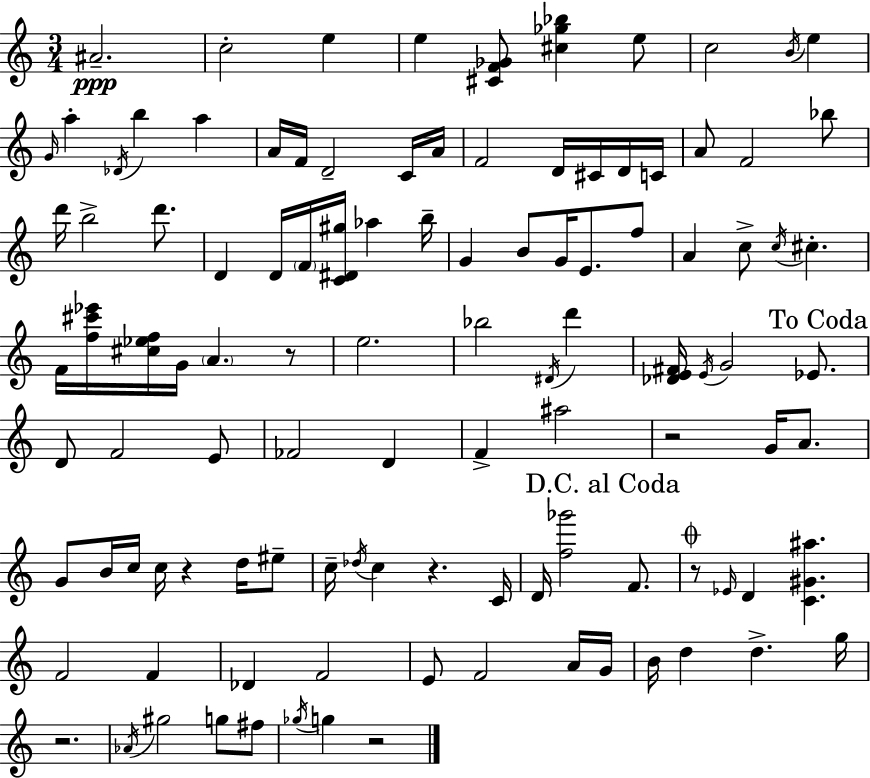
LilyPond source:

{
  \clef treble
  \numericTimeSignature
  \time 3/4
  \key c \major
  ais'2.--\ppp | c''2-. e''4 | e''4 <cis' f' ges'>8 <cis'' ges'' bes''>4 e''8 | c''2 \acciaccatura { b'16 } e''4 | \break \grace { g'16 } a''4-. \acciaccatura { des'16 } b''4 a''4 | a'16 f'16 d'2-- c'16 a'16 | f'2 d'16 cis'16 d'16 c'16 | a'8 f'2 bes''8 | \break d'''16 b''2-> d'''8. | d'4 d'16 \parenthesize f'16 <c' dis' gis''>16 aes''4 b''16-- | g'4 b'8 g'16 e'8. f''8 | a'4 c''8-> \acciaccatura { c''16 } cis''4.-. | \break f'16 <f'' cis''' ees'''>16 <cis'' ees'' f''>16 g'16 \parenthesize a'4. r8 | e''2. | bes''2 \acciaccatura { dis'16 } d'''4 | <des' e' fis'>16 \acciaccatura { e'16 } g'2 ees'8. | \break \once \override Score.RehearsalMark.break-visibility = #begin-of-line-invisible \once \override Score.RehearsalMark.self-alignment-X = #RIGHT \mark "To Coda" d'8 f'2 e'8 | fes'2 d'4 | f'4-> ais''2 | r2 g'16 a'8. | \break g'8 b'16 c''16 c''16 r4 d''16 eis''8-- | c''16-- \acciaccatura { des''16 } c''4 r4. c'16 | d'16 <f'' ges'''>2 f'8. | \once \override Score.RehearsalMark.break-visibility = #begin-of-line-invisible \once \override Score.RehearsalMark.self-alignment-X = #RIGHT \mark "D.C. al Coda" <>^\markup { \musicglyph "scripts.coda" } r8 \grace { ees'16 } d'4 <c' gis' ais''>4. | \break f'2 f'4 | des'4 f'2 | e'8 f'2 a'16 g'16 | b'16 d''4 d''4.-> g''16 | \break r2. | \acciaccatura { aes'16 } gis''2 g''8 fis''8 | \acciaccatura { ges''16 } g''4 r2 | \bar "|."
}